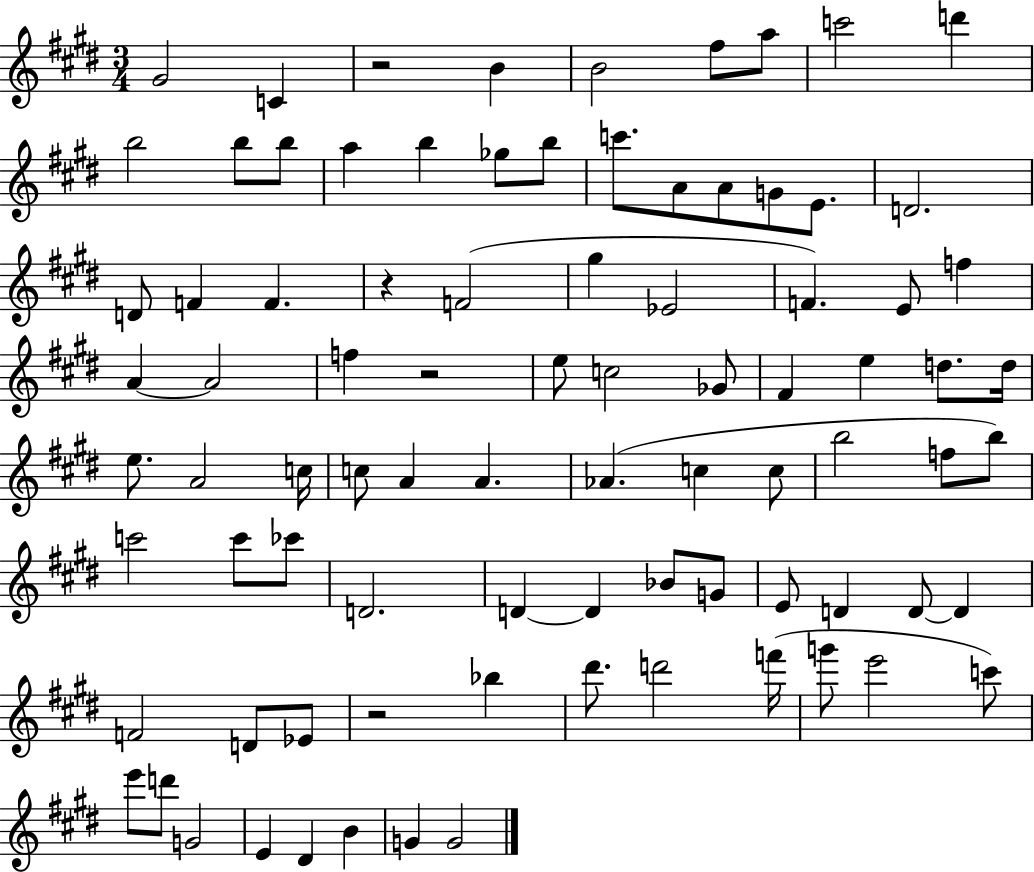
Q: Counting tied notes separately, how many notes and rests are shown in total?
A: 86